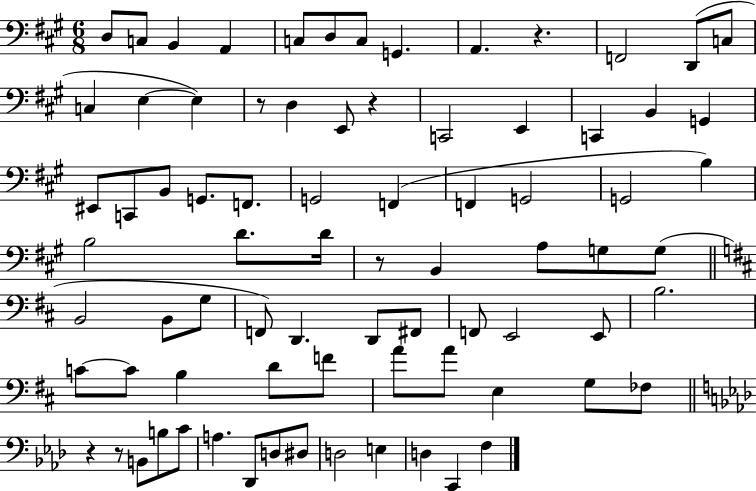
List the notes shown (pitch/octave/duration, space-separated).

D3/e C3/e B2/q A2/q C3/e D3/e C3/e G2/q. A2/q. R/q. F2/h D2/e C3/e C3/q E3/q E3/q R/e D3/q E2/e R/q C2/h E2/q C2/q B2/q G2/q E#2/e C2/e B2/e G2/e. F2/e. G2/h F2/q F2/q G2/h G2/h B3/q B3/h D4/e. D4/s R/e B2/q A3/e G3/e G3/e B2/h B2/e G3/e F2/e D2/q. D2/e F#2/e F2/e E2/h E2/e B3/h. C4/e C4/e B3/q D4/e F4/e A4/e A4/e E3/q G3/e Fb3/e R/q R/e B2/e B3/e C4/e A3/q. Db2/e D3/e D#3/e D3/h E3/q D3/q C2/q F3/q